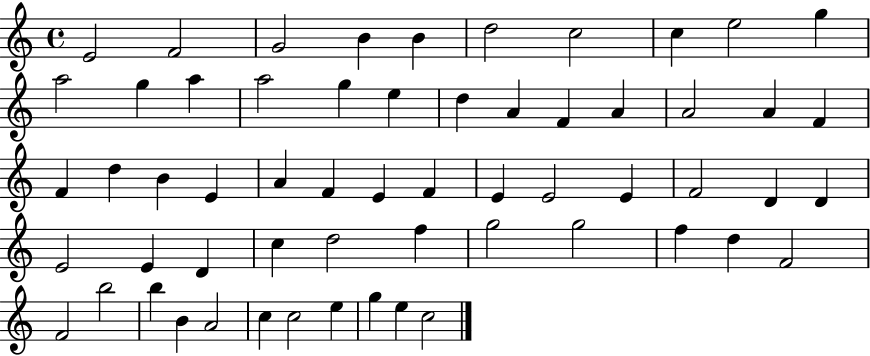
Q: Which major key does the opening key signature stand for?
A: C major